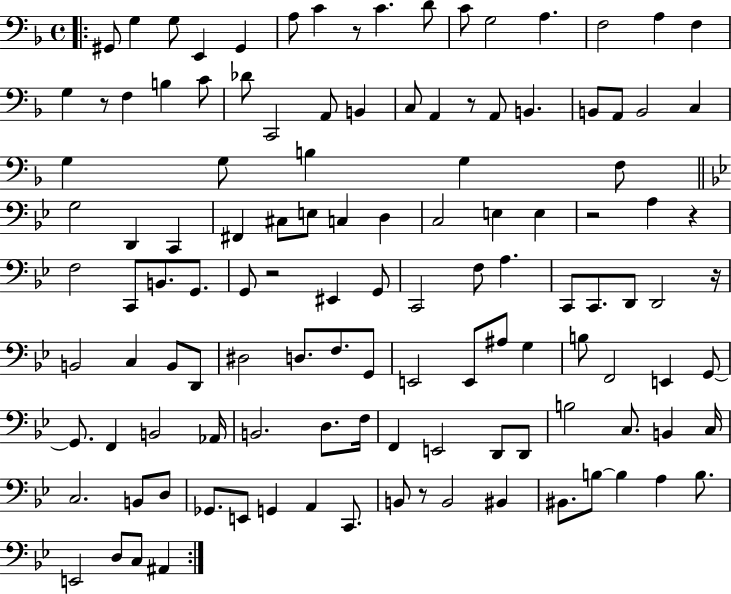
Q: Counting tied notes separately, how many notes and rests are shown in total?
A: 121